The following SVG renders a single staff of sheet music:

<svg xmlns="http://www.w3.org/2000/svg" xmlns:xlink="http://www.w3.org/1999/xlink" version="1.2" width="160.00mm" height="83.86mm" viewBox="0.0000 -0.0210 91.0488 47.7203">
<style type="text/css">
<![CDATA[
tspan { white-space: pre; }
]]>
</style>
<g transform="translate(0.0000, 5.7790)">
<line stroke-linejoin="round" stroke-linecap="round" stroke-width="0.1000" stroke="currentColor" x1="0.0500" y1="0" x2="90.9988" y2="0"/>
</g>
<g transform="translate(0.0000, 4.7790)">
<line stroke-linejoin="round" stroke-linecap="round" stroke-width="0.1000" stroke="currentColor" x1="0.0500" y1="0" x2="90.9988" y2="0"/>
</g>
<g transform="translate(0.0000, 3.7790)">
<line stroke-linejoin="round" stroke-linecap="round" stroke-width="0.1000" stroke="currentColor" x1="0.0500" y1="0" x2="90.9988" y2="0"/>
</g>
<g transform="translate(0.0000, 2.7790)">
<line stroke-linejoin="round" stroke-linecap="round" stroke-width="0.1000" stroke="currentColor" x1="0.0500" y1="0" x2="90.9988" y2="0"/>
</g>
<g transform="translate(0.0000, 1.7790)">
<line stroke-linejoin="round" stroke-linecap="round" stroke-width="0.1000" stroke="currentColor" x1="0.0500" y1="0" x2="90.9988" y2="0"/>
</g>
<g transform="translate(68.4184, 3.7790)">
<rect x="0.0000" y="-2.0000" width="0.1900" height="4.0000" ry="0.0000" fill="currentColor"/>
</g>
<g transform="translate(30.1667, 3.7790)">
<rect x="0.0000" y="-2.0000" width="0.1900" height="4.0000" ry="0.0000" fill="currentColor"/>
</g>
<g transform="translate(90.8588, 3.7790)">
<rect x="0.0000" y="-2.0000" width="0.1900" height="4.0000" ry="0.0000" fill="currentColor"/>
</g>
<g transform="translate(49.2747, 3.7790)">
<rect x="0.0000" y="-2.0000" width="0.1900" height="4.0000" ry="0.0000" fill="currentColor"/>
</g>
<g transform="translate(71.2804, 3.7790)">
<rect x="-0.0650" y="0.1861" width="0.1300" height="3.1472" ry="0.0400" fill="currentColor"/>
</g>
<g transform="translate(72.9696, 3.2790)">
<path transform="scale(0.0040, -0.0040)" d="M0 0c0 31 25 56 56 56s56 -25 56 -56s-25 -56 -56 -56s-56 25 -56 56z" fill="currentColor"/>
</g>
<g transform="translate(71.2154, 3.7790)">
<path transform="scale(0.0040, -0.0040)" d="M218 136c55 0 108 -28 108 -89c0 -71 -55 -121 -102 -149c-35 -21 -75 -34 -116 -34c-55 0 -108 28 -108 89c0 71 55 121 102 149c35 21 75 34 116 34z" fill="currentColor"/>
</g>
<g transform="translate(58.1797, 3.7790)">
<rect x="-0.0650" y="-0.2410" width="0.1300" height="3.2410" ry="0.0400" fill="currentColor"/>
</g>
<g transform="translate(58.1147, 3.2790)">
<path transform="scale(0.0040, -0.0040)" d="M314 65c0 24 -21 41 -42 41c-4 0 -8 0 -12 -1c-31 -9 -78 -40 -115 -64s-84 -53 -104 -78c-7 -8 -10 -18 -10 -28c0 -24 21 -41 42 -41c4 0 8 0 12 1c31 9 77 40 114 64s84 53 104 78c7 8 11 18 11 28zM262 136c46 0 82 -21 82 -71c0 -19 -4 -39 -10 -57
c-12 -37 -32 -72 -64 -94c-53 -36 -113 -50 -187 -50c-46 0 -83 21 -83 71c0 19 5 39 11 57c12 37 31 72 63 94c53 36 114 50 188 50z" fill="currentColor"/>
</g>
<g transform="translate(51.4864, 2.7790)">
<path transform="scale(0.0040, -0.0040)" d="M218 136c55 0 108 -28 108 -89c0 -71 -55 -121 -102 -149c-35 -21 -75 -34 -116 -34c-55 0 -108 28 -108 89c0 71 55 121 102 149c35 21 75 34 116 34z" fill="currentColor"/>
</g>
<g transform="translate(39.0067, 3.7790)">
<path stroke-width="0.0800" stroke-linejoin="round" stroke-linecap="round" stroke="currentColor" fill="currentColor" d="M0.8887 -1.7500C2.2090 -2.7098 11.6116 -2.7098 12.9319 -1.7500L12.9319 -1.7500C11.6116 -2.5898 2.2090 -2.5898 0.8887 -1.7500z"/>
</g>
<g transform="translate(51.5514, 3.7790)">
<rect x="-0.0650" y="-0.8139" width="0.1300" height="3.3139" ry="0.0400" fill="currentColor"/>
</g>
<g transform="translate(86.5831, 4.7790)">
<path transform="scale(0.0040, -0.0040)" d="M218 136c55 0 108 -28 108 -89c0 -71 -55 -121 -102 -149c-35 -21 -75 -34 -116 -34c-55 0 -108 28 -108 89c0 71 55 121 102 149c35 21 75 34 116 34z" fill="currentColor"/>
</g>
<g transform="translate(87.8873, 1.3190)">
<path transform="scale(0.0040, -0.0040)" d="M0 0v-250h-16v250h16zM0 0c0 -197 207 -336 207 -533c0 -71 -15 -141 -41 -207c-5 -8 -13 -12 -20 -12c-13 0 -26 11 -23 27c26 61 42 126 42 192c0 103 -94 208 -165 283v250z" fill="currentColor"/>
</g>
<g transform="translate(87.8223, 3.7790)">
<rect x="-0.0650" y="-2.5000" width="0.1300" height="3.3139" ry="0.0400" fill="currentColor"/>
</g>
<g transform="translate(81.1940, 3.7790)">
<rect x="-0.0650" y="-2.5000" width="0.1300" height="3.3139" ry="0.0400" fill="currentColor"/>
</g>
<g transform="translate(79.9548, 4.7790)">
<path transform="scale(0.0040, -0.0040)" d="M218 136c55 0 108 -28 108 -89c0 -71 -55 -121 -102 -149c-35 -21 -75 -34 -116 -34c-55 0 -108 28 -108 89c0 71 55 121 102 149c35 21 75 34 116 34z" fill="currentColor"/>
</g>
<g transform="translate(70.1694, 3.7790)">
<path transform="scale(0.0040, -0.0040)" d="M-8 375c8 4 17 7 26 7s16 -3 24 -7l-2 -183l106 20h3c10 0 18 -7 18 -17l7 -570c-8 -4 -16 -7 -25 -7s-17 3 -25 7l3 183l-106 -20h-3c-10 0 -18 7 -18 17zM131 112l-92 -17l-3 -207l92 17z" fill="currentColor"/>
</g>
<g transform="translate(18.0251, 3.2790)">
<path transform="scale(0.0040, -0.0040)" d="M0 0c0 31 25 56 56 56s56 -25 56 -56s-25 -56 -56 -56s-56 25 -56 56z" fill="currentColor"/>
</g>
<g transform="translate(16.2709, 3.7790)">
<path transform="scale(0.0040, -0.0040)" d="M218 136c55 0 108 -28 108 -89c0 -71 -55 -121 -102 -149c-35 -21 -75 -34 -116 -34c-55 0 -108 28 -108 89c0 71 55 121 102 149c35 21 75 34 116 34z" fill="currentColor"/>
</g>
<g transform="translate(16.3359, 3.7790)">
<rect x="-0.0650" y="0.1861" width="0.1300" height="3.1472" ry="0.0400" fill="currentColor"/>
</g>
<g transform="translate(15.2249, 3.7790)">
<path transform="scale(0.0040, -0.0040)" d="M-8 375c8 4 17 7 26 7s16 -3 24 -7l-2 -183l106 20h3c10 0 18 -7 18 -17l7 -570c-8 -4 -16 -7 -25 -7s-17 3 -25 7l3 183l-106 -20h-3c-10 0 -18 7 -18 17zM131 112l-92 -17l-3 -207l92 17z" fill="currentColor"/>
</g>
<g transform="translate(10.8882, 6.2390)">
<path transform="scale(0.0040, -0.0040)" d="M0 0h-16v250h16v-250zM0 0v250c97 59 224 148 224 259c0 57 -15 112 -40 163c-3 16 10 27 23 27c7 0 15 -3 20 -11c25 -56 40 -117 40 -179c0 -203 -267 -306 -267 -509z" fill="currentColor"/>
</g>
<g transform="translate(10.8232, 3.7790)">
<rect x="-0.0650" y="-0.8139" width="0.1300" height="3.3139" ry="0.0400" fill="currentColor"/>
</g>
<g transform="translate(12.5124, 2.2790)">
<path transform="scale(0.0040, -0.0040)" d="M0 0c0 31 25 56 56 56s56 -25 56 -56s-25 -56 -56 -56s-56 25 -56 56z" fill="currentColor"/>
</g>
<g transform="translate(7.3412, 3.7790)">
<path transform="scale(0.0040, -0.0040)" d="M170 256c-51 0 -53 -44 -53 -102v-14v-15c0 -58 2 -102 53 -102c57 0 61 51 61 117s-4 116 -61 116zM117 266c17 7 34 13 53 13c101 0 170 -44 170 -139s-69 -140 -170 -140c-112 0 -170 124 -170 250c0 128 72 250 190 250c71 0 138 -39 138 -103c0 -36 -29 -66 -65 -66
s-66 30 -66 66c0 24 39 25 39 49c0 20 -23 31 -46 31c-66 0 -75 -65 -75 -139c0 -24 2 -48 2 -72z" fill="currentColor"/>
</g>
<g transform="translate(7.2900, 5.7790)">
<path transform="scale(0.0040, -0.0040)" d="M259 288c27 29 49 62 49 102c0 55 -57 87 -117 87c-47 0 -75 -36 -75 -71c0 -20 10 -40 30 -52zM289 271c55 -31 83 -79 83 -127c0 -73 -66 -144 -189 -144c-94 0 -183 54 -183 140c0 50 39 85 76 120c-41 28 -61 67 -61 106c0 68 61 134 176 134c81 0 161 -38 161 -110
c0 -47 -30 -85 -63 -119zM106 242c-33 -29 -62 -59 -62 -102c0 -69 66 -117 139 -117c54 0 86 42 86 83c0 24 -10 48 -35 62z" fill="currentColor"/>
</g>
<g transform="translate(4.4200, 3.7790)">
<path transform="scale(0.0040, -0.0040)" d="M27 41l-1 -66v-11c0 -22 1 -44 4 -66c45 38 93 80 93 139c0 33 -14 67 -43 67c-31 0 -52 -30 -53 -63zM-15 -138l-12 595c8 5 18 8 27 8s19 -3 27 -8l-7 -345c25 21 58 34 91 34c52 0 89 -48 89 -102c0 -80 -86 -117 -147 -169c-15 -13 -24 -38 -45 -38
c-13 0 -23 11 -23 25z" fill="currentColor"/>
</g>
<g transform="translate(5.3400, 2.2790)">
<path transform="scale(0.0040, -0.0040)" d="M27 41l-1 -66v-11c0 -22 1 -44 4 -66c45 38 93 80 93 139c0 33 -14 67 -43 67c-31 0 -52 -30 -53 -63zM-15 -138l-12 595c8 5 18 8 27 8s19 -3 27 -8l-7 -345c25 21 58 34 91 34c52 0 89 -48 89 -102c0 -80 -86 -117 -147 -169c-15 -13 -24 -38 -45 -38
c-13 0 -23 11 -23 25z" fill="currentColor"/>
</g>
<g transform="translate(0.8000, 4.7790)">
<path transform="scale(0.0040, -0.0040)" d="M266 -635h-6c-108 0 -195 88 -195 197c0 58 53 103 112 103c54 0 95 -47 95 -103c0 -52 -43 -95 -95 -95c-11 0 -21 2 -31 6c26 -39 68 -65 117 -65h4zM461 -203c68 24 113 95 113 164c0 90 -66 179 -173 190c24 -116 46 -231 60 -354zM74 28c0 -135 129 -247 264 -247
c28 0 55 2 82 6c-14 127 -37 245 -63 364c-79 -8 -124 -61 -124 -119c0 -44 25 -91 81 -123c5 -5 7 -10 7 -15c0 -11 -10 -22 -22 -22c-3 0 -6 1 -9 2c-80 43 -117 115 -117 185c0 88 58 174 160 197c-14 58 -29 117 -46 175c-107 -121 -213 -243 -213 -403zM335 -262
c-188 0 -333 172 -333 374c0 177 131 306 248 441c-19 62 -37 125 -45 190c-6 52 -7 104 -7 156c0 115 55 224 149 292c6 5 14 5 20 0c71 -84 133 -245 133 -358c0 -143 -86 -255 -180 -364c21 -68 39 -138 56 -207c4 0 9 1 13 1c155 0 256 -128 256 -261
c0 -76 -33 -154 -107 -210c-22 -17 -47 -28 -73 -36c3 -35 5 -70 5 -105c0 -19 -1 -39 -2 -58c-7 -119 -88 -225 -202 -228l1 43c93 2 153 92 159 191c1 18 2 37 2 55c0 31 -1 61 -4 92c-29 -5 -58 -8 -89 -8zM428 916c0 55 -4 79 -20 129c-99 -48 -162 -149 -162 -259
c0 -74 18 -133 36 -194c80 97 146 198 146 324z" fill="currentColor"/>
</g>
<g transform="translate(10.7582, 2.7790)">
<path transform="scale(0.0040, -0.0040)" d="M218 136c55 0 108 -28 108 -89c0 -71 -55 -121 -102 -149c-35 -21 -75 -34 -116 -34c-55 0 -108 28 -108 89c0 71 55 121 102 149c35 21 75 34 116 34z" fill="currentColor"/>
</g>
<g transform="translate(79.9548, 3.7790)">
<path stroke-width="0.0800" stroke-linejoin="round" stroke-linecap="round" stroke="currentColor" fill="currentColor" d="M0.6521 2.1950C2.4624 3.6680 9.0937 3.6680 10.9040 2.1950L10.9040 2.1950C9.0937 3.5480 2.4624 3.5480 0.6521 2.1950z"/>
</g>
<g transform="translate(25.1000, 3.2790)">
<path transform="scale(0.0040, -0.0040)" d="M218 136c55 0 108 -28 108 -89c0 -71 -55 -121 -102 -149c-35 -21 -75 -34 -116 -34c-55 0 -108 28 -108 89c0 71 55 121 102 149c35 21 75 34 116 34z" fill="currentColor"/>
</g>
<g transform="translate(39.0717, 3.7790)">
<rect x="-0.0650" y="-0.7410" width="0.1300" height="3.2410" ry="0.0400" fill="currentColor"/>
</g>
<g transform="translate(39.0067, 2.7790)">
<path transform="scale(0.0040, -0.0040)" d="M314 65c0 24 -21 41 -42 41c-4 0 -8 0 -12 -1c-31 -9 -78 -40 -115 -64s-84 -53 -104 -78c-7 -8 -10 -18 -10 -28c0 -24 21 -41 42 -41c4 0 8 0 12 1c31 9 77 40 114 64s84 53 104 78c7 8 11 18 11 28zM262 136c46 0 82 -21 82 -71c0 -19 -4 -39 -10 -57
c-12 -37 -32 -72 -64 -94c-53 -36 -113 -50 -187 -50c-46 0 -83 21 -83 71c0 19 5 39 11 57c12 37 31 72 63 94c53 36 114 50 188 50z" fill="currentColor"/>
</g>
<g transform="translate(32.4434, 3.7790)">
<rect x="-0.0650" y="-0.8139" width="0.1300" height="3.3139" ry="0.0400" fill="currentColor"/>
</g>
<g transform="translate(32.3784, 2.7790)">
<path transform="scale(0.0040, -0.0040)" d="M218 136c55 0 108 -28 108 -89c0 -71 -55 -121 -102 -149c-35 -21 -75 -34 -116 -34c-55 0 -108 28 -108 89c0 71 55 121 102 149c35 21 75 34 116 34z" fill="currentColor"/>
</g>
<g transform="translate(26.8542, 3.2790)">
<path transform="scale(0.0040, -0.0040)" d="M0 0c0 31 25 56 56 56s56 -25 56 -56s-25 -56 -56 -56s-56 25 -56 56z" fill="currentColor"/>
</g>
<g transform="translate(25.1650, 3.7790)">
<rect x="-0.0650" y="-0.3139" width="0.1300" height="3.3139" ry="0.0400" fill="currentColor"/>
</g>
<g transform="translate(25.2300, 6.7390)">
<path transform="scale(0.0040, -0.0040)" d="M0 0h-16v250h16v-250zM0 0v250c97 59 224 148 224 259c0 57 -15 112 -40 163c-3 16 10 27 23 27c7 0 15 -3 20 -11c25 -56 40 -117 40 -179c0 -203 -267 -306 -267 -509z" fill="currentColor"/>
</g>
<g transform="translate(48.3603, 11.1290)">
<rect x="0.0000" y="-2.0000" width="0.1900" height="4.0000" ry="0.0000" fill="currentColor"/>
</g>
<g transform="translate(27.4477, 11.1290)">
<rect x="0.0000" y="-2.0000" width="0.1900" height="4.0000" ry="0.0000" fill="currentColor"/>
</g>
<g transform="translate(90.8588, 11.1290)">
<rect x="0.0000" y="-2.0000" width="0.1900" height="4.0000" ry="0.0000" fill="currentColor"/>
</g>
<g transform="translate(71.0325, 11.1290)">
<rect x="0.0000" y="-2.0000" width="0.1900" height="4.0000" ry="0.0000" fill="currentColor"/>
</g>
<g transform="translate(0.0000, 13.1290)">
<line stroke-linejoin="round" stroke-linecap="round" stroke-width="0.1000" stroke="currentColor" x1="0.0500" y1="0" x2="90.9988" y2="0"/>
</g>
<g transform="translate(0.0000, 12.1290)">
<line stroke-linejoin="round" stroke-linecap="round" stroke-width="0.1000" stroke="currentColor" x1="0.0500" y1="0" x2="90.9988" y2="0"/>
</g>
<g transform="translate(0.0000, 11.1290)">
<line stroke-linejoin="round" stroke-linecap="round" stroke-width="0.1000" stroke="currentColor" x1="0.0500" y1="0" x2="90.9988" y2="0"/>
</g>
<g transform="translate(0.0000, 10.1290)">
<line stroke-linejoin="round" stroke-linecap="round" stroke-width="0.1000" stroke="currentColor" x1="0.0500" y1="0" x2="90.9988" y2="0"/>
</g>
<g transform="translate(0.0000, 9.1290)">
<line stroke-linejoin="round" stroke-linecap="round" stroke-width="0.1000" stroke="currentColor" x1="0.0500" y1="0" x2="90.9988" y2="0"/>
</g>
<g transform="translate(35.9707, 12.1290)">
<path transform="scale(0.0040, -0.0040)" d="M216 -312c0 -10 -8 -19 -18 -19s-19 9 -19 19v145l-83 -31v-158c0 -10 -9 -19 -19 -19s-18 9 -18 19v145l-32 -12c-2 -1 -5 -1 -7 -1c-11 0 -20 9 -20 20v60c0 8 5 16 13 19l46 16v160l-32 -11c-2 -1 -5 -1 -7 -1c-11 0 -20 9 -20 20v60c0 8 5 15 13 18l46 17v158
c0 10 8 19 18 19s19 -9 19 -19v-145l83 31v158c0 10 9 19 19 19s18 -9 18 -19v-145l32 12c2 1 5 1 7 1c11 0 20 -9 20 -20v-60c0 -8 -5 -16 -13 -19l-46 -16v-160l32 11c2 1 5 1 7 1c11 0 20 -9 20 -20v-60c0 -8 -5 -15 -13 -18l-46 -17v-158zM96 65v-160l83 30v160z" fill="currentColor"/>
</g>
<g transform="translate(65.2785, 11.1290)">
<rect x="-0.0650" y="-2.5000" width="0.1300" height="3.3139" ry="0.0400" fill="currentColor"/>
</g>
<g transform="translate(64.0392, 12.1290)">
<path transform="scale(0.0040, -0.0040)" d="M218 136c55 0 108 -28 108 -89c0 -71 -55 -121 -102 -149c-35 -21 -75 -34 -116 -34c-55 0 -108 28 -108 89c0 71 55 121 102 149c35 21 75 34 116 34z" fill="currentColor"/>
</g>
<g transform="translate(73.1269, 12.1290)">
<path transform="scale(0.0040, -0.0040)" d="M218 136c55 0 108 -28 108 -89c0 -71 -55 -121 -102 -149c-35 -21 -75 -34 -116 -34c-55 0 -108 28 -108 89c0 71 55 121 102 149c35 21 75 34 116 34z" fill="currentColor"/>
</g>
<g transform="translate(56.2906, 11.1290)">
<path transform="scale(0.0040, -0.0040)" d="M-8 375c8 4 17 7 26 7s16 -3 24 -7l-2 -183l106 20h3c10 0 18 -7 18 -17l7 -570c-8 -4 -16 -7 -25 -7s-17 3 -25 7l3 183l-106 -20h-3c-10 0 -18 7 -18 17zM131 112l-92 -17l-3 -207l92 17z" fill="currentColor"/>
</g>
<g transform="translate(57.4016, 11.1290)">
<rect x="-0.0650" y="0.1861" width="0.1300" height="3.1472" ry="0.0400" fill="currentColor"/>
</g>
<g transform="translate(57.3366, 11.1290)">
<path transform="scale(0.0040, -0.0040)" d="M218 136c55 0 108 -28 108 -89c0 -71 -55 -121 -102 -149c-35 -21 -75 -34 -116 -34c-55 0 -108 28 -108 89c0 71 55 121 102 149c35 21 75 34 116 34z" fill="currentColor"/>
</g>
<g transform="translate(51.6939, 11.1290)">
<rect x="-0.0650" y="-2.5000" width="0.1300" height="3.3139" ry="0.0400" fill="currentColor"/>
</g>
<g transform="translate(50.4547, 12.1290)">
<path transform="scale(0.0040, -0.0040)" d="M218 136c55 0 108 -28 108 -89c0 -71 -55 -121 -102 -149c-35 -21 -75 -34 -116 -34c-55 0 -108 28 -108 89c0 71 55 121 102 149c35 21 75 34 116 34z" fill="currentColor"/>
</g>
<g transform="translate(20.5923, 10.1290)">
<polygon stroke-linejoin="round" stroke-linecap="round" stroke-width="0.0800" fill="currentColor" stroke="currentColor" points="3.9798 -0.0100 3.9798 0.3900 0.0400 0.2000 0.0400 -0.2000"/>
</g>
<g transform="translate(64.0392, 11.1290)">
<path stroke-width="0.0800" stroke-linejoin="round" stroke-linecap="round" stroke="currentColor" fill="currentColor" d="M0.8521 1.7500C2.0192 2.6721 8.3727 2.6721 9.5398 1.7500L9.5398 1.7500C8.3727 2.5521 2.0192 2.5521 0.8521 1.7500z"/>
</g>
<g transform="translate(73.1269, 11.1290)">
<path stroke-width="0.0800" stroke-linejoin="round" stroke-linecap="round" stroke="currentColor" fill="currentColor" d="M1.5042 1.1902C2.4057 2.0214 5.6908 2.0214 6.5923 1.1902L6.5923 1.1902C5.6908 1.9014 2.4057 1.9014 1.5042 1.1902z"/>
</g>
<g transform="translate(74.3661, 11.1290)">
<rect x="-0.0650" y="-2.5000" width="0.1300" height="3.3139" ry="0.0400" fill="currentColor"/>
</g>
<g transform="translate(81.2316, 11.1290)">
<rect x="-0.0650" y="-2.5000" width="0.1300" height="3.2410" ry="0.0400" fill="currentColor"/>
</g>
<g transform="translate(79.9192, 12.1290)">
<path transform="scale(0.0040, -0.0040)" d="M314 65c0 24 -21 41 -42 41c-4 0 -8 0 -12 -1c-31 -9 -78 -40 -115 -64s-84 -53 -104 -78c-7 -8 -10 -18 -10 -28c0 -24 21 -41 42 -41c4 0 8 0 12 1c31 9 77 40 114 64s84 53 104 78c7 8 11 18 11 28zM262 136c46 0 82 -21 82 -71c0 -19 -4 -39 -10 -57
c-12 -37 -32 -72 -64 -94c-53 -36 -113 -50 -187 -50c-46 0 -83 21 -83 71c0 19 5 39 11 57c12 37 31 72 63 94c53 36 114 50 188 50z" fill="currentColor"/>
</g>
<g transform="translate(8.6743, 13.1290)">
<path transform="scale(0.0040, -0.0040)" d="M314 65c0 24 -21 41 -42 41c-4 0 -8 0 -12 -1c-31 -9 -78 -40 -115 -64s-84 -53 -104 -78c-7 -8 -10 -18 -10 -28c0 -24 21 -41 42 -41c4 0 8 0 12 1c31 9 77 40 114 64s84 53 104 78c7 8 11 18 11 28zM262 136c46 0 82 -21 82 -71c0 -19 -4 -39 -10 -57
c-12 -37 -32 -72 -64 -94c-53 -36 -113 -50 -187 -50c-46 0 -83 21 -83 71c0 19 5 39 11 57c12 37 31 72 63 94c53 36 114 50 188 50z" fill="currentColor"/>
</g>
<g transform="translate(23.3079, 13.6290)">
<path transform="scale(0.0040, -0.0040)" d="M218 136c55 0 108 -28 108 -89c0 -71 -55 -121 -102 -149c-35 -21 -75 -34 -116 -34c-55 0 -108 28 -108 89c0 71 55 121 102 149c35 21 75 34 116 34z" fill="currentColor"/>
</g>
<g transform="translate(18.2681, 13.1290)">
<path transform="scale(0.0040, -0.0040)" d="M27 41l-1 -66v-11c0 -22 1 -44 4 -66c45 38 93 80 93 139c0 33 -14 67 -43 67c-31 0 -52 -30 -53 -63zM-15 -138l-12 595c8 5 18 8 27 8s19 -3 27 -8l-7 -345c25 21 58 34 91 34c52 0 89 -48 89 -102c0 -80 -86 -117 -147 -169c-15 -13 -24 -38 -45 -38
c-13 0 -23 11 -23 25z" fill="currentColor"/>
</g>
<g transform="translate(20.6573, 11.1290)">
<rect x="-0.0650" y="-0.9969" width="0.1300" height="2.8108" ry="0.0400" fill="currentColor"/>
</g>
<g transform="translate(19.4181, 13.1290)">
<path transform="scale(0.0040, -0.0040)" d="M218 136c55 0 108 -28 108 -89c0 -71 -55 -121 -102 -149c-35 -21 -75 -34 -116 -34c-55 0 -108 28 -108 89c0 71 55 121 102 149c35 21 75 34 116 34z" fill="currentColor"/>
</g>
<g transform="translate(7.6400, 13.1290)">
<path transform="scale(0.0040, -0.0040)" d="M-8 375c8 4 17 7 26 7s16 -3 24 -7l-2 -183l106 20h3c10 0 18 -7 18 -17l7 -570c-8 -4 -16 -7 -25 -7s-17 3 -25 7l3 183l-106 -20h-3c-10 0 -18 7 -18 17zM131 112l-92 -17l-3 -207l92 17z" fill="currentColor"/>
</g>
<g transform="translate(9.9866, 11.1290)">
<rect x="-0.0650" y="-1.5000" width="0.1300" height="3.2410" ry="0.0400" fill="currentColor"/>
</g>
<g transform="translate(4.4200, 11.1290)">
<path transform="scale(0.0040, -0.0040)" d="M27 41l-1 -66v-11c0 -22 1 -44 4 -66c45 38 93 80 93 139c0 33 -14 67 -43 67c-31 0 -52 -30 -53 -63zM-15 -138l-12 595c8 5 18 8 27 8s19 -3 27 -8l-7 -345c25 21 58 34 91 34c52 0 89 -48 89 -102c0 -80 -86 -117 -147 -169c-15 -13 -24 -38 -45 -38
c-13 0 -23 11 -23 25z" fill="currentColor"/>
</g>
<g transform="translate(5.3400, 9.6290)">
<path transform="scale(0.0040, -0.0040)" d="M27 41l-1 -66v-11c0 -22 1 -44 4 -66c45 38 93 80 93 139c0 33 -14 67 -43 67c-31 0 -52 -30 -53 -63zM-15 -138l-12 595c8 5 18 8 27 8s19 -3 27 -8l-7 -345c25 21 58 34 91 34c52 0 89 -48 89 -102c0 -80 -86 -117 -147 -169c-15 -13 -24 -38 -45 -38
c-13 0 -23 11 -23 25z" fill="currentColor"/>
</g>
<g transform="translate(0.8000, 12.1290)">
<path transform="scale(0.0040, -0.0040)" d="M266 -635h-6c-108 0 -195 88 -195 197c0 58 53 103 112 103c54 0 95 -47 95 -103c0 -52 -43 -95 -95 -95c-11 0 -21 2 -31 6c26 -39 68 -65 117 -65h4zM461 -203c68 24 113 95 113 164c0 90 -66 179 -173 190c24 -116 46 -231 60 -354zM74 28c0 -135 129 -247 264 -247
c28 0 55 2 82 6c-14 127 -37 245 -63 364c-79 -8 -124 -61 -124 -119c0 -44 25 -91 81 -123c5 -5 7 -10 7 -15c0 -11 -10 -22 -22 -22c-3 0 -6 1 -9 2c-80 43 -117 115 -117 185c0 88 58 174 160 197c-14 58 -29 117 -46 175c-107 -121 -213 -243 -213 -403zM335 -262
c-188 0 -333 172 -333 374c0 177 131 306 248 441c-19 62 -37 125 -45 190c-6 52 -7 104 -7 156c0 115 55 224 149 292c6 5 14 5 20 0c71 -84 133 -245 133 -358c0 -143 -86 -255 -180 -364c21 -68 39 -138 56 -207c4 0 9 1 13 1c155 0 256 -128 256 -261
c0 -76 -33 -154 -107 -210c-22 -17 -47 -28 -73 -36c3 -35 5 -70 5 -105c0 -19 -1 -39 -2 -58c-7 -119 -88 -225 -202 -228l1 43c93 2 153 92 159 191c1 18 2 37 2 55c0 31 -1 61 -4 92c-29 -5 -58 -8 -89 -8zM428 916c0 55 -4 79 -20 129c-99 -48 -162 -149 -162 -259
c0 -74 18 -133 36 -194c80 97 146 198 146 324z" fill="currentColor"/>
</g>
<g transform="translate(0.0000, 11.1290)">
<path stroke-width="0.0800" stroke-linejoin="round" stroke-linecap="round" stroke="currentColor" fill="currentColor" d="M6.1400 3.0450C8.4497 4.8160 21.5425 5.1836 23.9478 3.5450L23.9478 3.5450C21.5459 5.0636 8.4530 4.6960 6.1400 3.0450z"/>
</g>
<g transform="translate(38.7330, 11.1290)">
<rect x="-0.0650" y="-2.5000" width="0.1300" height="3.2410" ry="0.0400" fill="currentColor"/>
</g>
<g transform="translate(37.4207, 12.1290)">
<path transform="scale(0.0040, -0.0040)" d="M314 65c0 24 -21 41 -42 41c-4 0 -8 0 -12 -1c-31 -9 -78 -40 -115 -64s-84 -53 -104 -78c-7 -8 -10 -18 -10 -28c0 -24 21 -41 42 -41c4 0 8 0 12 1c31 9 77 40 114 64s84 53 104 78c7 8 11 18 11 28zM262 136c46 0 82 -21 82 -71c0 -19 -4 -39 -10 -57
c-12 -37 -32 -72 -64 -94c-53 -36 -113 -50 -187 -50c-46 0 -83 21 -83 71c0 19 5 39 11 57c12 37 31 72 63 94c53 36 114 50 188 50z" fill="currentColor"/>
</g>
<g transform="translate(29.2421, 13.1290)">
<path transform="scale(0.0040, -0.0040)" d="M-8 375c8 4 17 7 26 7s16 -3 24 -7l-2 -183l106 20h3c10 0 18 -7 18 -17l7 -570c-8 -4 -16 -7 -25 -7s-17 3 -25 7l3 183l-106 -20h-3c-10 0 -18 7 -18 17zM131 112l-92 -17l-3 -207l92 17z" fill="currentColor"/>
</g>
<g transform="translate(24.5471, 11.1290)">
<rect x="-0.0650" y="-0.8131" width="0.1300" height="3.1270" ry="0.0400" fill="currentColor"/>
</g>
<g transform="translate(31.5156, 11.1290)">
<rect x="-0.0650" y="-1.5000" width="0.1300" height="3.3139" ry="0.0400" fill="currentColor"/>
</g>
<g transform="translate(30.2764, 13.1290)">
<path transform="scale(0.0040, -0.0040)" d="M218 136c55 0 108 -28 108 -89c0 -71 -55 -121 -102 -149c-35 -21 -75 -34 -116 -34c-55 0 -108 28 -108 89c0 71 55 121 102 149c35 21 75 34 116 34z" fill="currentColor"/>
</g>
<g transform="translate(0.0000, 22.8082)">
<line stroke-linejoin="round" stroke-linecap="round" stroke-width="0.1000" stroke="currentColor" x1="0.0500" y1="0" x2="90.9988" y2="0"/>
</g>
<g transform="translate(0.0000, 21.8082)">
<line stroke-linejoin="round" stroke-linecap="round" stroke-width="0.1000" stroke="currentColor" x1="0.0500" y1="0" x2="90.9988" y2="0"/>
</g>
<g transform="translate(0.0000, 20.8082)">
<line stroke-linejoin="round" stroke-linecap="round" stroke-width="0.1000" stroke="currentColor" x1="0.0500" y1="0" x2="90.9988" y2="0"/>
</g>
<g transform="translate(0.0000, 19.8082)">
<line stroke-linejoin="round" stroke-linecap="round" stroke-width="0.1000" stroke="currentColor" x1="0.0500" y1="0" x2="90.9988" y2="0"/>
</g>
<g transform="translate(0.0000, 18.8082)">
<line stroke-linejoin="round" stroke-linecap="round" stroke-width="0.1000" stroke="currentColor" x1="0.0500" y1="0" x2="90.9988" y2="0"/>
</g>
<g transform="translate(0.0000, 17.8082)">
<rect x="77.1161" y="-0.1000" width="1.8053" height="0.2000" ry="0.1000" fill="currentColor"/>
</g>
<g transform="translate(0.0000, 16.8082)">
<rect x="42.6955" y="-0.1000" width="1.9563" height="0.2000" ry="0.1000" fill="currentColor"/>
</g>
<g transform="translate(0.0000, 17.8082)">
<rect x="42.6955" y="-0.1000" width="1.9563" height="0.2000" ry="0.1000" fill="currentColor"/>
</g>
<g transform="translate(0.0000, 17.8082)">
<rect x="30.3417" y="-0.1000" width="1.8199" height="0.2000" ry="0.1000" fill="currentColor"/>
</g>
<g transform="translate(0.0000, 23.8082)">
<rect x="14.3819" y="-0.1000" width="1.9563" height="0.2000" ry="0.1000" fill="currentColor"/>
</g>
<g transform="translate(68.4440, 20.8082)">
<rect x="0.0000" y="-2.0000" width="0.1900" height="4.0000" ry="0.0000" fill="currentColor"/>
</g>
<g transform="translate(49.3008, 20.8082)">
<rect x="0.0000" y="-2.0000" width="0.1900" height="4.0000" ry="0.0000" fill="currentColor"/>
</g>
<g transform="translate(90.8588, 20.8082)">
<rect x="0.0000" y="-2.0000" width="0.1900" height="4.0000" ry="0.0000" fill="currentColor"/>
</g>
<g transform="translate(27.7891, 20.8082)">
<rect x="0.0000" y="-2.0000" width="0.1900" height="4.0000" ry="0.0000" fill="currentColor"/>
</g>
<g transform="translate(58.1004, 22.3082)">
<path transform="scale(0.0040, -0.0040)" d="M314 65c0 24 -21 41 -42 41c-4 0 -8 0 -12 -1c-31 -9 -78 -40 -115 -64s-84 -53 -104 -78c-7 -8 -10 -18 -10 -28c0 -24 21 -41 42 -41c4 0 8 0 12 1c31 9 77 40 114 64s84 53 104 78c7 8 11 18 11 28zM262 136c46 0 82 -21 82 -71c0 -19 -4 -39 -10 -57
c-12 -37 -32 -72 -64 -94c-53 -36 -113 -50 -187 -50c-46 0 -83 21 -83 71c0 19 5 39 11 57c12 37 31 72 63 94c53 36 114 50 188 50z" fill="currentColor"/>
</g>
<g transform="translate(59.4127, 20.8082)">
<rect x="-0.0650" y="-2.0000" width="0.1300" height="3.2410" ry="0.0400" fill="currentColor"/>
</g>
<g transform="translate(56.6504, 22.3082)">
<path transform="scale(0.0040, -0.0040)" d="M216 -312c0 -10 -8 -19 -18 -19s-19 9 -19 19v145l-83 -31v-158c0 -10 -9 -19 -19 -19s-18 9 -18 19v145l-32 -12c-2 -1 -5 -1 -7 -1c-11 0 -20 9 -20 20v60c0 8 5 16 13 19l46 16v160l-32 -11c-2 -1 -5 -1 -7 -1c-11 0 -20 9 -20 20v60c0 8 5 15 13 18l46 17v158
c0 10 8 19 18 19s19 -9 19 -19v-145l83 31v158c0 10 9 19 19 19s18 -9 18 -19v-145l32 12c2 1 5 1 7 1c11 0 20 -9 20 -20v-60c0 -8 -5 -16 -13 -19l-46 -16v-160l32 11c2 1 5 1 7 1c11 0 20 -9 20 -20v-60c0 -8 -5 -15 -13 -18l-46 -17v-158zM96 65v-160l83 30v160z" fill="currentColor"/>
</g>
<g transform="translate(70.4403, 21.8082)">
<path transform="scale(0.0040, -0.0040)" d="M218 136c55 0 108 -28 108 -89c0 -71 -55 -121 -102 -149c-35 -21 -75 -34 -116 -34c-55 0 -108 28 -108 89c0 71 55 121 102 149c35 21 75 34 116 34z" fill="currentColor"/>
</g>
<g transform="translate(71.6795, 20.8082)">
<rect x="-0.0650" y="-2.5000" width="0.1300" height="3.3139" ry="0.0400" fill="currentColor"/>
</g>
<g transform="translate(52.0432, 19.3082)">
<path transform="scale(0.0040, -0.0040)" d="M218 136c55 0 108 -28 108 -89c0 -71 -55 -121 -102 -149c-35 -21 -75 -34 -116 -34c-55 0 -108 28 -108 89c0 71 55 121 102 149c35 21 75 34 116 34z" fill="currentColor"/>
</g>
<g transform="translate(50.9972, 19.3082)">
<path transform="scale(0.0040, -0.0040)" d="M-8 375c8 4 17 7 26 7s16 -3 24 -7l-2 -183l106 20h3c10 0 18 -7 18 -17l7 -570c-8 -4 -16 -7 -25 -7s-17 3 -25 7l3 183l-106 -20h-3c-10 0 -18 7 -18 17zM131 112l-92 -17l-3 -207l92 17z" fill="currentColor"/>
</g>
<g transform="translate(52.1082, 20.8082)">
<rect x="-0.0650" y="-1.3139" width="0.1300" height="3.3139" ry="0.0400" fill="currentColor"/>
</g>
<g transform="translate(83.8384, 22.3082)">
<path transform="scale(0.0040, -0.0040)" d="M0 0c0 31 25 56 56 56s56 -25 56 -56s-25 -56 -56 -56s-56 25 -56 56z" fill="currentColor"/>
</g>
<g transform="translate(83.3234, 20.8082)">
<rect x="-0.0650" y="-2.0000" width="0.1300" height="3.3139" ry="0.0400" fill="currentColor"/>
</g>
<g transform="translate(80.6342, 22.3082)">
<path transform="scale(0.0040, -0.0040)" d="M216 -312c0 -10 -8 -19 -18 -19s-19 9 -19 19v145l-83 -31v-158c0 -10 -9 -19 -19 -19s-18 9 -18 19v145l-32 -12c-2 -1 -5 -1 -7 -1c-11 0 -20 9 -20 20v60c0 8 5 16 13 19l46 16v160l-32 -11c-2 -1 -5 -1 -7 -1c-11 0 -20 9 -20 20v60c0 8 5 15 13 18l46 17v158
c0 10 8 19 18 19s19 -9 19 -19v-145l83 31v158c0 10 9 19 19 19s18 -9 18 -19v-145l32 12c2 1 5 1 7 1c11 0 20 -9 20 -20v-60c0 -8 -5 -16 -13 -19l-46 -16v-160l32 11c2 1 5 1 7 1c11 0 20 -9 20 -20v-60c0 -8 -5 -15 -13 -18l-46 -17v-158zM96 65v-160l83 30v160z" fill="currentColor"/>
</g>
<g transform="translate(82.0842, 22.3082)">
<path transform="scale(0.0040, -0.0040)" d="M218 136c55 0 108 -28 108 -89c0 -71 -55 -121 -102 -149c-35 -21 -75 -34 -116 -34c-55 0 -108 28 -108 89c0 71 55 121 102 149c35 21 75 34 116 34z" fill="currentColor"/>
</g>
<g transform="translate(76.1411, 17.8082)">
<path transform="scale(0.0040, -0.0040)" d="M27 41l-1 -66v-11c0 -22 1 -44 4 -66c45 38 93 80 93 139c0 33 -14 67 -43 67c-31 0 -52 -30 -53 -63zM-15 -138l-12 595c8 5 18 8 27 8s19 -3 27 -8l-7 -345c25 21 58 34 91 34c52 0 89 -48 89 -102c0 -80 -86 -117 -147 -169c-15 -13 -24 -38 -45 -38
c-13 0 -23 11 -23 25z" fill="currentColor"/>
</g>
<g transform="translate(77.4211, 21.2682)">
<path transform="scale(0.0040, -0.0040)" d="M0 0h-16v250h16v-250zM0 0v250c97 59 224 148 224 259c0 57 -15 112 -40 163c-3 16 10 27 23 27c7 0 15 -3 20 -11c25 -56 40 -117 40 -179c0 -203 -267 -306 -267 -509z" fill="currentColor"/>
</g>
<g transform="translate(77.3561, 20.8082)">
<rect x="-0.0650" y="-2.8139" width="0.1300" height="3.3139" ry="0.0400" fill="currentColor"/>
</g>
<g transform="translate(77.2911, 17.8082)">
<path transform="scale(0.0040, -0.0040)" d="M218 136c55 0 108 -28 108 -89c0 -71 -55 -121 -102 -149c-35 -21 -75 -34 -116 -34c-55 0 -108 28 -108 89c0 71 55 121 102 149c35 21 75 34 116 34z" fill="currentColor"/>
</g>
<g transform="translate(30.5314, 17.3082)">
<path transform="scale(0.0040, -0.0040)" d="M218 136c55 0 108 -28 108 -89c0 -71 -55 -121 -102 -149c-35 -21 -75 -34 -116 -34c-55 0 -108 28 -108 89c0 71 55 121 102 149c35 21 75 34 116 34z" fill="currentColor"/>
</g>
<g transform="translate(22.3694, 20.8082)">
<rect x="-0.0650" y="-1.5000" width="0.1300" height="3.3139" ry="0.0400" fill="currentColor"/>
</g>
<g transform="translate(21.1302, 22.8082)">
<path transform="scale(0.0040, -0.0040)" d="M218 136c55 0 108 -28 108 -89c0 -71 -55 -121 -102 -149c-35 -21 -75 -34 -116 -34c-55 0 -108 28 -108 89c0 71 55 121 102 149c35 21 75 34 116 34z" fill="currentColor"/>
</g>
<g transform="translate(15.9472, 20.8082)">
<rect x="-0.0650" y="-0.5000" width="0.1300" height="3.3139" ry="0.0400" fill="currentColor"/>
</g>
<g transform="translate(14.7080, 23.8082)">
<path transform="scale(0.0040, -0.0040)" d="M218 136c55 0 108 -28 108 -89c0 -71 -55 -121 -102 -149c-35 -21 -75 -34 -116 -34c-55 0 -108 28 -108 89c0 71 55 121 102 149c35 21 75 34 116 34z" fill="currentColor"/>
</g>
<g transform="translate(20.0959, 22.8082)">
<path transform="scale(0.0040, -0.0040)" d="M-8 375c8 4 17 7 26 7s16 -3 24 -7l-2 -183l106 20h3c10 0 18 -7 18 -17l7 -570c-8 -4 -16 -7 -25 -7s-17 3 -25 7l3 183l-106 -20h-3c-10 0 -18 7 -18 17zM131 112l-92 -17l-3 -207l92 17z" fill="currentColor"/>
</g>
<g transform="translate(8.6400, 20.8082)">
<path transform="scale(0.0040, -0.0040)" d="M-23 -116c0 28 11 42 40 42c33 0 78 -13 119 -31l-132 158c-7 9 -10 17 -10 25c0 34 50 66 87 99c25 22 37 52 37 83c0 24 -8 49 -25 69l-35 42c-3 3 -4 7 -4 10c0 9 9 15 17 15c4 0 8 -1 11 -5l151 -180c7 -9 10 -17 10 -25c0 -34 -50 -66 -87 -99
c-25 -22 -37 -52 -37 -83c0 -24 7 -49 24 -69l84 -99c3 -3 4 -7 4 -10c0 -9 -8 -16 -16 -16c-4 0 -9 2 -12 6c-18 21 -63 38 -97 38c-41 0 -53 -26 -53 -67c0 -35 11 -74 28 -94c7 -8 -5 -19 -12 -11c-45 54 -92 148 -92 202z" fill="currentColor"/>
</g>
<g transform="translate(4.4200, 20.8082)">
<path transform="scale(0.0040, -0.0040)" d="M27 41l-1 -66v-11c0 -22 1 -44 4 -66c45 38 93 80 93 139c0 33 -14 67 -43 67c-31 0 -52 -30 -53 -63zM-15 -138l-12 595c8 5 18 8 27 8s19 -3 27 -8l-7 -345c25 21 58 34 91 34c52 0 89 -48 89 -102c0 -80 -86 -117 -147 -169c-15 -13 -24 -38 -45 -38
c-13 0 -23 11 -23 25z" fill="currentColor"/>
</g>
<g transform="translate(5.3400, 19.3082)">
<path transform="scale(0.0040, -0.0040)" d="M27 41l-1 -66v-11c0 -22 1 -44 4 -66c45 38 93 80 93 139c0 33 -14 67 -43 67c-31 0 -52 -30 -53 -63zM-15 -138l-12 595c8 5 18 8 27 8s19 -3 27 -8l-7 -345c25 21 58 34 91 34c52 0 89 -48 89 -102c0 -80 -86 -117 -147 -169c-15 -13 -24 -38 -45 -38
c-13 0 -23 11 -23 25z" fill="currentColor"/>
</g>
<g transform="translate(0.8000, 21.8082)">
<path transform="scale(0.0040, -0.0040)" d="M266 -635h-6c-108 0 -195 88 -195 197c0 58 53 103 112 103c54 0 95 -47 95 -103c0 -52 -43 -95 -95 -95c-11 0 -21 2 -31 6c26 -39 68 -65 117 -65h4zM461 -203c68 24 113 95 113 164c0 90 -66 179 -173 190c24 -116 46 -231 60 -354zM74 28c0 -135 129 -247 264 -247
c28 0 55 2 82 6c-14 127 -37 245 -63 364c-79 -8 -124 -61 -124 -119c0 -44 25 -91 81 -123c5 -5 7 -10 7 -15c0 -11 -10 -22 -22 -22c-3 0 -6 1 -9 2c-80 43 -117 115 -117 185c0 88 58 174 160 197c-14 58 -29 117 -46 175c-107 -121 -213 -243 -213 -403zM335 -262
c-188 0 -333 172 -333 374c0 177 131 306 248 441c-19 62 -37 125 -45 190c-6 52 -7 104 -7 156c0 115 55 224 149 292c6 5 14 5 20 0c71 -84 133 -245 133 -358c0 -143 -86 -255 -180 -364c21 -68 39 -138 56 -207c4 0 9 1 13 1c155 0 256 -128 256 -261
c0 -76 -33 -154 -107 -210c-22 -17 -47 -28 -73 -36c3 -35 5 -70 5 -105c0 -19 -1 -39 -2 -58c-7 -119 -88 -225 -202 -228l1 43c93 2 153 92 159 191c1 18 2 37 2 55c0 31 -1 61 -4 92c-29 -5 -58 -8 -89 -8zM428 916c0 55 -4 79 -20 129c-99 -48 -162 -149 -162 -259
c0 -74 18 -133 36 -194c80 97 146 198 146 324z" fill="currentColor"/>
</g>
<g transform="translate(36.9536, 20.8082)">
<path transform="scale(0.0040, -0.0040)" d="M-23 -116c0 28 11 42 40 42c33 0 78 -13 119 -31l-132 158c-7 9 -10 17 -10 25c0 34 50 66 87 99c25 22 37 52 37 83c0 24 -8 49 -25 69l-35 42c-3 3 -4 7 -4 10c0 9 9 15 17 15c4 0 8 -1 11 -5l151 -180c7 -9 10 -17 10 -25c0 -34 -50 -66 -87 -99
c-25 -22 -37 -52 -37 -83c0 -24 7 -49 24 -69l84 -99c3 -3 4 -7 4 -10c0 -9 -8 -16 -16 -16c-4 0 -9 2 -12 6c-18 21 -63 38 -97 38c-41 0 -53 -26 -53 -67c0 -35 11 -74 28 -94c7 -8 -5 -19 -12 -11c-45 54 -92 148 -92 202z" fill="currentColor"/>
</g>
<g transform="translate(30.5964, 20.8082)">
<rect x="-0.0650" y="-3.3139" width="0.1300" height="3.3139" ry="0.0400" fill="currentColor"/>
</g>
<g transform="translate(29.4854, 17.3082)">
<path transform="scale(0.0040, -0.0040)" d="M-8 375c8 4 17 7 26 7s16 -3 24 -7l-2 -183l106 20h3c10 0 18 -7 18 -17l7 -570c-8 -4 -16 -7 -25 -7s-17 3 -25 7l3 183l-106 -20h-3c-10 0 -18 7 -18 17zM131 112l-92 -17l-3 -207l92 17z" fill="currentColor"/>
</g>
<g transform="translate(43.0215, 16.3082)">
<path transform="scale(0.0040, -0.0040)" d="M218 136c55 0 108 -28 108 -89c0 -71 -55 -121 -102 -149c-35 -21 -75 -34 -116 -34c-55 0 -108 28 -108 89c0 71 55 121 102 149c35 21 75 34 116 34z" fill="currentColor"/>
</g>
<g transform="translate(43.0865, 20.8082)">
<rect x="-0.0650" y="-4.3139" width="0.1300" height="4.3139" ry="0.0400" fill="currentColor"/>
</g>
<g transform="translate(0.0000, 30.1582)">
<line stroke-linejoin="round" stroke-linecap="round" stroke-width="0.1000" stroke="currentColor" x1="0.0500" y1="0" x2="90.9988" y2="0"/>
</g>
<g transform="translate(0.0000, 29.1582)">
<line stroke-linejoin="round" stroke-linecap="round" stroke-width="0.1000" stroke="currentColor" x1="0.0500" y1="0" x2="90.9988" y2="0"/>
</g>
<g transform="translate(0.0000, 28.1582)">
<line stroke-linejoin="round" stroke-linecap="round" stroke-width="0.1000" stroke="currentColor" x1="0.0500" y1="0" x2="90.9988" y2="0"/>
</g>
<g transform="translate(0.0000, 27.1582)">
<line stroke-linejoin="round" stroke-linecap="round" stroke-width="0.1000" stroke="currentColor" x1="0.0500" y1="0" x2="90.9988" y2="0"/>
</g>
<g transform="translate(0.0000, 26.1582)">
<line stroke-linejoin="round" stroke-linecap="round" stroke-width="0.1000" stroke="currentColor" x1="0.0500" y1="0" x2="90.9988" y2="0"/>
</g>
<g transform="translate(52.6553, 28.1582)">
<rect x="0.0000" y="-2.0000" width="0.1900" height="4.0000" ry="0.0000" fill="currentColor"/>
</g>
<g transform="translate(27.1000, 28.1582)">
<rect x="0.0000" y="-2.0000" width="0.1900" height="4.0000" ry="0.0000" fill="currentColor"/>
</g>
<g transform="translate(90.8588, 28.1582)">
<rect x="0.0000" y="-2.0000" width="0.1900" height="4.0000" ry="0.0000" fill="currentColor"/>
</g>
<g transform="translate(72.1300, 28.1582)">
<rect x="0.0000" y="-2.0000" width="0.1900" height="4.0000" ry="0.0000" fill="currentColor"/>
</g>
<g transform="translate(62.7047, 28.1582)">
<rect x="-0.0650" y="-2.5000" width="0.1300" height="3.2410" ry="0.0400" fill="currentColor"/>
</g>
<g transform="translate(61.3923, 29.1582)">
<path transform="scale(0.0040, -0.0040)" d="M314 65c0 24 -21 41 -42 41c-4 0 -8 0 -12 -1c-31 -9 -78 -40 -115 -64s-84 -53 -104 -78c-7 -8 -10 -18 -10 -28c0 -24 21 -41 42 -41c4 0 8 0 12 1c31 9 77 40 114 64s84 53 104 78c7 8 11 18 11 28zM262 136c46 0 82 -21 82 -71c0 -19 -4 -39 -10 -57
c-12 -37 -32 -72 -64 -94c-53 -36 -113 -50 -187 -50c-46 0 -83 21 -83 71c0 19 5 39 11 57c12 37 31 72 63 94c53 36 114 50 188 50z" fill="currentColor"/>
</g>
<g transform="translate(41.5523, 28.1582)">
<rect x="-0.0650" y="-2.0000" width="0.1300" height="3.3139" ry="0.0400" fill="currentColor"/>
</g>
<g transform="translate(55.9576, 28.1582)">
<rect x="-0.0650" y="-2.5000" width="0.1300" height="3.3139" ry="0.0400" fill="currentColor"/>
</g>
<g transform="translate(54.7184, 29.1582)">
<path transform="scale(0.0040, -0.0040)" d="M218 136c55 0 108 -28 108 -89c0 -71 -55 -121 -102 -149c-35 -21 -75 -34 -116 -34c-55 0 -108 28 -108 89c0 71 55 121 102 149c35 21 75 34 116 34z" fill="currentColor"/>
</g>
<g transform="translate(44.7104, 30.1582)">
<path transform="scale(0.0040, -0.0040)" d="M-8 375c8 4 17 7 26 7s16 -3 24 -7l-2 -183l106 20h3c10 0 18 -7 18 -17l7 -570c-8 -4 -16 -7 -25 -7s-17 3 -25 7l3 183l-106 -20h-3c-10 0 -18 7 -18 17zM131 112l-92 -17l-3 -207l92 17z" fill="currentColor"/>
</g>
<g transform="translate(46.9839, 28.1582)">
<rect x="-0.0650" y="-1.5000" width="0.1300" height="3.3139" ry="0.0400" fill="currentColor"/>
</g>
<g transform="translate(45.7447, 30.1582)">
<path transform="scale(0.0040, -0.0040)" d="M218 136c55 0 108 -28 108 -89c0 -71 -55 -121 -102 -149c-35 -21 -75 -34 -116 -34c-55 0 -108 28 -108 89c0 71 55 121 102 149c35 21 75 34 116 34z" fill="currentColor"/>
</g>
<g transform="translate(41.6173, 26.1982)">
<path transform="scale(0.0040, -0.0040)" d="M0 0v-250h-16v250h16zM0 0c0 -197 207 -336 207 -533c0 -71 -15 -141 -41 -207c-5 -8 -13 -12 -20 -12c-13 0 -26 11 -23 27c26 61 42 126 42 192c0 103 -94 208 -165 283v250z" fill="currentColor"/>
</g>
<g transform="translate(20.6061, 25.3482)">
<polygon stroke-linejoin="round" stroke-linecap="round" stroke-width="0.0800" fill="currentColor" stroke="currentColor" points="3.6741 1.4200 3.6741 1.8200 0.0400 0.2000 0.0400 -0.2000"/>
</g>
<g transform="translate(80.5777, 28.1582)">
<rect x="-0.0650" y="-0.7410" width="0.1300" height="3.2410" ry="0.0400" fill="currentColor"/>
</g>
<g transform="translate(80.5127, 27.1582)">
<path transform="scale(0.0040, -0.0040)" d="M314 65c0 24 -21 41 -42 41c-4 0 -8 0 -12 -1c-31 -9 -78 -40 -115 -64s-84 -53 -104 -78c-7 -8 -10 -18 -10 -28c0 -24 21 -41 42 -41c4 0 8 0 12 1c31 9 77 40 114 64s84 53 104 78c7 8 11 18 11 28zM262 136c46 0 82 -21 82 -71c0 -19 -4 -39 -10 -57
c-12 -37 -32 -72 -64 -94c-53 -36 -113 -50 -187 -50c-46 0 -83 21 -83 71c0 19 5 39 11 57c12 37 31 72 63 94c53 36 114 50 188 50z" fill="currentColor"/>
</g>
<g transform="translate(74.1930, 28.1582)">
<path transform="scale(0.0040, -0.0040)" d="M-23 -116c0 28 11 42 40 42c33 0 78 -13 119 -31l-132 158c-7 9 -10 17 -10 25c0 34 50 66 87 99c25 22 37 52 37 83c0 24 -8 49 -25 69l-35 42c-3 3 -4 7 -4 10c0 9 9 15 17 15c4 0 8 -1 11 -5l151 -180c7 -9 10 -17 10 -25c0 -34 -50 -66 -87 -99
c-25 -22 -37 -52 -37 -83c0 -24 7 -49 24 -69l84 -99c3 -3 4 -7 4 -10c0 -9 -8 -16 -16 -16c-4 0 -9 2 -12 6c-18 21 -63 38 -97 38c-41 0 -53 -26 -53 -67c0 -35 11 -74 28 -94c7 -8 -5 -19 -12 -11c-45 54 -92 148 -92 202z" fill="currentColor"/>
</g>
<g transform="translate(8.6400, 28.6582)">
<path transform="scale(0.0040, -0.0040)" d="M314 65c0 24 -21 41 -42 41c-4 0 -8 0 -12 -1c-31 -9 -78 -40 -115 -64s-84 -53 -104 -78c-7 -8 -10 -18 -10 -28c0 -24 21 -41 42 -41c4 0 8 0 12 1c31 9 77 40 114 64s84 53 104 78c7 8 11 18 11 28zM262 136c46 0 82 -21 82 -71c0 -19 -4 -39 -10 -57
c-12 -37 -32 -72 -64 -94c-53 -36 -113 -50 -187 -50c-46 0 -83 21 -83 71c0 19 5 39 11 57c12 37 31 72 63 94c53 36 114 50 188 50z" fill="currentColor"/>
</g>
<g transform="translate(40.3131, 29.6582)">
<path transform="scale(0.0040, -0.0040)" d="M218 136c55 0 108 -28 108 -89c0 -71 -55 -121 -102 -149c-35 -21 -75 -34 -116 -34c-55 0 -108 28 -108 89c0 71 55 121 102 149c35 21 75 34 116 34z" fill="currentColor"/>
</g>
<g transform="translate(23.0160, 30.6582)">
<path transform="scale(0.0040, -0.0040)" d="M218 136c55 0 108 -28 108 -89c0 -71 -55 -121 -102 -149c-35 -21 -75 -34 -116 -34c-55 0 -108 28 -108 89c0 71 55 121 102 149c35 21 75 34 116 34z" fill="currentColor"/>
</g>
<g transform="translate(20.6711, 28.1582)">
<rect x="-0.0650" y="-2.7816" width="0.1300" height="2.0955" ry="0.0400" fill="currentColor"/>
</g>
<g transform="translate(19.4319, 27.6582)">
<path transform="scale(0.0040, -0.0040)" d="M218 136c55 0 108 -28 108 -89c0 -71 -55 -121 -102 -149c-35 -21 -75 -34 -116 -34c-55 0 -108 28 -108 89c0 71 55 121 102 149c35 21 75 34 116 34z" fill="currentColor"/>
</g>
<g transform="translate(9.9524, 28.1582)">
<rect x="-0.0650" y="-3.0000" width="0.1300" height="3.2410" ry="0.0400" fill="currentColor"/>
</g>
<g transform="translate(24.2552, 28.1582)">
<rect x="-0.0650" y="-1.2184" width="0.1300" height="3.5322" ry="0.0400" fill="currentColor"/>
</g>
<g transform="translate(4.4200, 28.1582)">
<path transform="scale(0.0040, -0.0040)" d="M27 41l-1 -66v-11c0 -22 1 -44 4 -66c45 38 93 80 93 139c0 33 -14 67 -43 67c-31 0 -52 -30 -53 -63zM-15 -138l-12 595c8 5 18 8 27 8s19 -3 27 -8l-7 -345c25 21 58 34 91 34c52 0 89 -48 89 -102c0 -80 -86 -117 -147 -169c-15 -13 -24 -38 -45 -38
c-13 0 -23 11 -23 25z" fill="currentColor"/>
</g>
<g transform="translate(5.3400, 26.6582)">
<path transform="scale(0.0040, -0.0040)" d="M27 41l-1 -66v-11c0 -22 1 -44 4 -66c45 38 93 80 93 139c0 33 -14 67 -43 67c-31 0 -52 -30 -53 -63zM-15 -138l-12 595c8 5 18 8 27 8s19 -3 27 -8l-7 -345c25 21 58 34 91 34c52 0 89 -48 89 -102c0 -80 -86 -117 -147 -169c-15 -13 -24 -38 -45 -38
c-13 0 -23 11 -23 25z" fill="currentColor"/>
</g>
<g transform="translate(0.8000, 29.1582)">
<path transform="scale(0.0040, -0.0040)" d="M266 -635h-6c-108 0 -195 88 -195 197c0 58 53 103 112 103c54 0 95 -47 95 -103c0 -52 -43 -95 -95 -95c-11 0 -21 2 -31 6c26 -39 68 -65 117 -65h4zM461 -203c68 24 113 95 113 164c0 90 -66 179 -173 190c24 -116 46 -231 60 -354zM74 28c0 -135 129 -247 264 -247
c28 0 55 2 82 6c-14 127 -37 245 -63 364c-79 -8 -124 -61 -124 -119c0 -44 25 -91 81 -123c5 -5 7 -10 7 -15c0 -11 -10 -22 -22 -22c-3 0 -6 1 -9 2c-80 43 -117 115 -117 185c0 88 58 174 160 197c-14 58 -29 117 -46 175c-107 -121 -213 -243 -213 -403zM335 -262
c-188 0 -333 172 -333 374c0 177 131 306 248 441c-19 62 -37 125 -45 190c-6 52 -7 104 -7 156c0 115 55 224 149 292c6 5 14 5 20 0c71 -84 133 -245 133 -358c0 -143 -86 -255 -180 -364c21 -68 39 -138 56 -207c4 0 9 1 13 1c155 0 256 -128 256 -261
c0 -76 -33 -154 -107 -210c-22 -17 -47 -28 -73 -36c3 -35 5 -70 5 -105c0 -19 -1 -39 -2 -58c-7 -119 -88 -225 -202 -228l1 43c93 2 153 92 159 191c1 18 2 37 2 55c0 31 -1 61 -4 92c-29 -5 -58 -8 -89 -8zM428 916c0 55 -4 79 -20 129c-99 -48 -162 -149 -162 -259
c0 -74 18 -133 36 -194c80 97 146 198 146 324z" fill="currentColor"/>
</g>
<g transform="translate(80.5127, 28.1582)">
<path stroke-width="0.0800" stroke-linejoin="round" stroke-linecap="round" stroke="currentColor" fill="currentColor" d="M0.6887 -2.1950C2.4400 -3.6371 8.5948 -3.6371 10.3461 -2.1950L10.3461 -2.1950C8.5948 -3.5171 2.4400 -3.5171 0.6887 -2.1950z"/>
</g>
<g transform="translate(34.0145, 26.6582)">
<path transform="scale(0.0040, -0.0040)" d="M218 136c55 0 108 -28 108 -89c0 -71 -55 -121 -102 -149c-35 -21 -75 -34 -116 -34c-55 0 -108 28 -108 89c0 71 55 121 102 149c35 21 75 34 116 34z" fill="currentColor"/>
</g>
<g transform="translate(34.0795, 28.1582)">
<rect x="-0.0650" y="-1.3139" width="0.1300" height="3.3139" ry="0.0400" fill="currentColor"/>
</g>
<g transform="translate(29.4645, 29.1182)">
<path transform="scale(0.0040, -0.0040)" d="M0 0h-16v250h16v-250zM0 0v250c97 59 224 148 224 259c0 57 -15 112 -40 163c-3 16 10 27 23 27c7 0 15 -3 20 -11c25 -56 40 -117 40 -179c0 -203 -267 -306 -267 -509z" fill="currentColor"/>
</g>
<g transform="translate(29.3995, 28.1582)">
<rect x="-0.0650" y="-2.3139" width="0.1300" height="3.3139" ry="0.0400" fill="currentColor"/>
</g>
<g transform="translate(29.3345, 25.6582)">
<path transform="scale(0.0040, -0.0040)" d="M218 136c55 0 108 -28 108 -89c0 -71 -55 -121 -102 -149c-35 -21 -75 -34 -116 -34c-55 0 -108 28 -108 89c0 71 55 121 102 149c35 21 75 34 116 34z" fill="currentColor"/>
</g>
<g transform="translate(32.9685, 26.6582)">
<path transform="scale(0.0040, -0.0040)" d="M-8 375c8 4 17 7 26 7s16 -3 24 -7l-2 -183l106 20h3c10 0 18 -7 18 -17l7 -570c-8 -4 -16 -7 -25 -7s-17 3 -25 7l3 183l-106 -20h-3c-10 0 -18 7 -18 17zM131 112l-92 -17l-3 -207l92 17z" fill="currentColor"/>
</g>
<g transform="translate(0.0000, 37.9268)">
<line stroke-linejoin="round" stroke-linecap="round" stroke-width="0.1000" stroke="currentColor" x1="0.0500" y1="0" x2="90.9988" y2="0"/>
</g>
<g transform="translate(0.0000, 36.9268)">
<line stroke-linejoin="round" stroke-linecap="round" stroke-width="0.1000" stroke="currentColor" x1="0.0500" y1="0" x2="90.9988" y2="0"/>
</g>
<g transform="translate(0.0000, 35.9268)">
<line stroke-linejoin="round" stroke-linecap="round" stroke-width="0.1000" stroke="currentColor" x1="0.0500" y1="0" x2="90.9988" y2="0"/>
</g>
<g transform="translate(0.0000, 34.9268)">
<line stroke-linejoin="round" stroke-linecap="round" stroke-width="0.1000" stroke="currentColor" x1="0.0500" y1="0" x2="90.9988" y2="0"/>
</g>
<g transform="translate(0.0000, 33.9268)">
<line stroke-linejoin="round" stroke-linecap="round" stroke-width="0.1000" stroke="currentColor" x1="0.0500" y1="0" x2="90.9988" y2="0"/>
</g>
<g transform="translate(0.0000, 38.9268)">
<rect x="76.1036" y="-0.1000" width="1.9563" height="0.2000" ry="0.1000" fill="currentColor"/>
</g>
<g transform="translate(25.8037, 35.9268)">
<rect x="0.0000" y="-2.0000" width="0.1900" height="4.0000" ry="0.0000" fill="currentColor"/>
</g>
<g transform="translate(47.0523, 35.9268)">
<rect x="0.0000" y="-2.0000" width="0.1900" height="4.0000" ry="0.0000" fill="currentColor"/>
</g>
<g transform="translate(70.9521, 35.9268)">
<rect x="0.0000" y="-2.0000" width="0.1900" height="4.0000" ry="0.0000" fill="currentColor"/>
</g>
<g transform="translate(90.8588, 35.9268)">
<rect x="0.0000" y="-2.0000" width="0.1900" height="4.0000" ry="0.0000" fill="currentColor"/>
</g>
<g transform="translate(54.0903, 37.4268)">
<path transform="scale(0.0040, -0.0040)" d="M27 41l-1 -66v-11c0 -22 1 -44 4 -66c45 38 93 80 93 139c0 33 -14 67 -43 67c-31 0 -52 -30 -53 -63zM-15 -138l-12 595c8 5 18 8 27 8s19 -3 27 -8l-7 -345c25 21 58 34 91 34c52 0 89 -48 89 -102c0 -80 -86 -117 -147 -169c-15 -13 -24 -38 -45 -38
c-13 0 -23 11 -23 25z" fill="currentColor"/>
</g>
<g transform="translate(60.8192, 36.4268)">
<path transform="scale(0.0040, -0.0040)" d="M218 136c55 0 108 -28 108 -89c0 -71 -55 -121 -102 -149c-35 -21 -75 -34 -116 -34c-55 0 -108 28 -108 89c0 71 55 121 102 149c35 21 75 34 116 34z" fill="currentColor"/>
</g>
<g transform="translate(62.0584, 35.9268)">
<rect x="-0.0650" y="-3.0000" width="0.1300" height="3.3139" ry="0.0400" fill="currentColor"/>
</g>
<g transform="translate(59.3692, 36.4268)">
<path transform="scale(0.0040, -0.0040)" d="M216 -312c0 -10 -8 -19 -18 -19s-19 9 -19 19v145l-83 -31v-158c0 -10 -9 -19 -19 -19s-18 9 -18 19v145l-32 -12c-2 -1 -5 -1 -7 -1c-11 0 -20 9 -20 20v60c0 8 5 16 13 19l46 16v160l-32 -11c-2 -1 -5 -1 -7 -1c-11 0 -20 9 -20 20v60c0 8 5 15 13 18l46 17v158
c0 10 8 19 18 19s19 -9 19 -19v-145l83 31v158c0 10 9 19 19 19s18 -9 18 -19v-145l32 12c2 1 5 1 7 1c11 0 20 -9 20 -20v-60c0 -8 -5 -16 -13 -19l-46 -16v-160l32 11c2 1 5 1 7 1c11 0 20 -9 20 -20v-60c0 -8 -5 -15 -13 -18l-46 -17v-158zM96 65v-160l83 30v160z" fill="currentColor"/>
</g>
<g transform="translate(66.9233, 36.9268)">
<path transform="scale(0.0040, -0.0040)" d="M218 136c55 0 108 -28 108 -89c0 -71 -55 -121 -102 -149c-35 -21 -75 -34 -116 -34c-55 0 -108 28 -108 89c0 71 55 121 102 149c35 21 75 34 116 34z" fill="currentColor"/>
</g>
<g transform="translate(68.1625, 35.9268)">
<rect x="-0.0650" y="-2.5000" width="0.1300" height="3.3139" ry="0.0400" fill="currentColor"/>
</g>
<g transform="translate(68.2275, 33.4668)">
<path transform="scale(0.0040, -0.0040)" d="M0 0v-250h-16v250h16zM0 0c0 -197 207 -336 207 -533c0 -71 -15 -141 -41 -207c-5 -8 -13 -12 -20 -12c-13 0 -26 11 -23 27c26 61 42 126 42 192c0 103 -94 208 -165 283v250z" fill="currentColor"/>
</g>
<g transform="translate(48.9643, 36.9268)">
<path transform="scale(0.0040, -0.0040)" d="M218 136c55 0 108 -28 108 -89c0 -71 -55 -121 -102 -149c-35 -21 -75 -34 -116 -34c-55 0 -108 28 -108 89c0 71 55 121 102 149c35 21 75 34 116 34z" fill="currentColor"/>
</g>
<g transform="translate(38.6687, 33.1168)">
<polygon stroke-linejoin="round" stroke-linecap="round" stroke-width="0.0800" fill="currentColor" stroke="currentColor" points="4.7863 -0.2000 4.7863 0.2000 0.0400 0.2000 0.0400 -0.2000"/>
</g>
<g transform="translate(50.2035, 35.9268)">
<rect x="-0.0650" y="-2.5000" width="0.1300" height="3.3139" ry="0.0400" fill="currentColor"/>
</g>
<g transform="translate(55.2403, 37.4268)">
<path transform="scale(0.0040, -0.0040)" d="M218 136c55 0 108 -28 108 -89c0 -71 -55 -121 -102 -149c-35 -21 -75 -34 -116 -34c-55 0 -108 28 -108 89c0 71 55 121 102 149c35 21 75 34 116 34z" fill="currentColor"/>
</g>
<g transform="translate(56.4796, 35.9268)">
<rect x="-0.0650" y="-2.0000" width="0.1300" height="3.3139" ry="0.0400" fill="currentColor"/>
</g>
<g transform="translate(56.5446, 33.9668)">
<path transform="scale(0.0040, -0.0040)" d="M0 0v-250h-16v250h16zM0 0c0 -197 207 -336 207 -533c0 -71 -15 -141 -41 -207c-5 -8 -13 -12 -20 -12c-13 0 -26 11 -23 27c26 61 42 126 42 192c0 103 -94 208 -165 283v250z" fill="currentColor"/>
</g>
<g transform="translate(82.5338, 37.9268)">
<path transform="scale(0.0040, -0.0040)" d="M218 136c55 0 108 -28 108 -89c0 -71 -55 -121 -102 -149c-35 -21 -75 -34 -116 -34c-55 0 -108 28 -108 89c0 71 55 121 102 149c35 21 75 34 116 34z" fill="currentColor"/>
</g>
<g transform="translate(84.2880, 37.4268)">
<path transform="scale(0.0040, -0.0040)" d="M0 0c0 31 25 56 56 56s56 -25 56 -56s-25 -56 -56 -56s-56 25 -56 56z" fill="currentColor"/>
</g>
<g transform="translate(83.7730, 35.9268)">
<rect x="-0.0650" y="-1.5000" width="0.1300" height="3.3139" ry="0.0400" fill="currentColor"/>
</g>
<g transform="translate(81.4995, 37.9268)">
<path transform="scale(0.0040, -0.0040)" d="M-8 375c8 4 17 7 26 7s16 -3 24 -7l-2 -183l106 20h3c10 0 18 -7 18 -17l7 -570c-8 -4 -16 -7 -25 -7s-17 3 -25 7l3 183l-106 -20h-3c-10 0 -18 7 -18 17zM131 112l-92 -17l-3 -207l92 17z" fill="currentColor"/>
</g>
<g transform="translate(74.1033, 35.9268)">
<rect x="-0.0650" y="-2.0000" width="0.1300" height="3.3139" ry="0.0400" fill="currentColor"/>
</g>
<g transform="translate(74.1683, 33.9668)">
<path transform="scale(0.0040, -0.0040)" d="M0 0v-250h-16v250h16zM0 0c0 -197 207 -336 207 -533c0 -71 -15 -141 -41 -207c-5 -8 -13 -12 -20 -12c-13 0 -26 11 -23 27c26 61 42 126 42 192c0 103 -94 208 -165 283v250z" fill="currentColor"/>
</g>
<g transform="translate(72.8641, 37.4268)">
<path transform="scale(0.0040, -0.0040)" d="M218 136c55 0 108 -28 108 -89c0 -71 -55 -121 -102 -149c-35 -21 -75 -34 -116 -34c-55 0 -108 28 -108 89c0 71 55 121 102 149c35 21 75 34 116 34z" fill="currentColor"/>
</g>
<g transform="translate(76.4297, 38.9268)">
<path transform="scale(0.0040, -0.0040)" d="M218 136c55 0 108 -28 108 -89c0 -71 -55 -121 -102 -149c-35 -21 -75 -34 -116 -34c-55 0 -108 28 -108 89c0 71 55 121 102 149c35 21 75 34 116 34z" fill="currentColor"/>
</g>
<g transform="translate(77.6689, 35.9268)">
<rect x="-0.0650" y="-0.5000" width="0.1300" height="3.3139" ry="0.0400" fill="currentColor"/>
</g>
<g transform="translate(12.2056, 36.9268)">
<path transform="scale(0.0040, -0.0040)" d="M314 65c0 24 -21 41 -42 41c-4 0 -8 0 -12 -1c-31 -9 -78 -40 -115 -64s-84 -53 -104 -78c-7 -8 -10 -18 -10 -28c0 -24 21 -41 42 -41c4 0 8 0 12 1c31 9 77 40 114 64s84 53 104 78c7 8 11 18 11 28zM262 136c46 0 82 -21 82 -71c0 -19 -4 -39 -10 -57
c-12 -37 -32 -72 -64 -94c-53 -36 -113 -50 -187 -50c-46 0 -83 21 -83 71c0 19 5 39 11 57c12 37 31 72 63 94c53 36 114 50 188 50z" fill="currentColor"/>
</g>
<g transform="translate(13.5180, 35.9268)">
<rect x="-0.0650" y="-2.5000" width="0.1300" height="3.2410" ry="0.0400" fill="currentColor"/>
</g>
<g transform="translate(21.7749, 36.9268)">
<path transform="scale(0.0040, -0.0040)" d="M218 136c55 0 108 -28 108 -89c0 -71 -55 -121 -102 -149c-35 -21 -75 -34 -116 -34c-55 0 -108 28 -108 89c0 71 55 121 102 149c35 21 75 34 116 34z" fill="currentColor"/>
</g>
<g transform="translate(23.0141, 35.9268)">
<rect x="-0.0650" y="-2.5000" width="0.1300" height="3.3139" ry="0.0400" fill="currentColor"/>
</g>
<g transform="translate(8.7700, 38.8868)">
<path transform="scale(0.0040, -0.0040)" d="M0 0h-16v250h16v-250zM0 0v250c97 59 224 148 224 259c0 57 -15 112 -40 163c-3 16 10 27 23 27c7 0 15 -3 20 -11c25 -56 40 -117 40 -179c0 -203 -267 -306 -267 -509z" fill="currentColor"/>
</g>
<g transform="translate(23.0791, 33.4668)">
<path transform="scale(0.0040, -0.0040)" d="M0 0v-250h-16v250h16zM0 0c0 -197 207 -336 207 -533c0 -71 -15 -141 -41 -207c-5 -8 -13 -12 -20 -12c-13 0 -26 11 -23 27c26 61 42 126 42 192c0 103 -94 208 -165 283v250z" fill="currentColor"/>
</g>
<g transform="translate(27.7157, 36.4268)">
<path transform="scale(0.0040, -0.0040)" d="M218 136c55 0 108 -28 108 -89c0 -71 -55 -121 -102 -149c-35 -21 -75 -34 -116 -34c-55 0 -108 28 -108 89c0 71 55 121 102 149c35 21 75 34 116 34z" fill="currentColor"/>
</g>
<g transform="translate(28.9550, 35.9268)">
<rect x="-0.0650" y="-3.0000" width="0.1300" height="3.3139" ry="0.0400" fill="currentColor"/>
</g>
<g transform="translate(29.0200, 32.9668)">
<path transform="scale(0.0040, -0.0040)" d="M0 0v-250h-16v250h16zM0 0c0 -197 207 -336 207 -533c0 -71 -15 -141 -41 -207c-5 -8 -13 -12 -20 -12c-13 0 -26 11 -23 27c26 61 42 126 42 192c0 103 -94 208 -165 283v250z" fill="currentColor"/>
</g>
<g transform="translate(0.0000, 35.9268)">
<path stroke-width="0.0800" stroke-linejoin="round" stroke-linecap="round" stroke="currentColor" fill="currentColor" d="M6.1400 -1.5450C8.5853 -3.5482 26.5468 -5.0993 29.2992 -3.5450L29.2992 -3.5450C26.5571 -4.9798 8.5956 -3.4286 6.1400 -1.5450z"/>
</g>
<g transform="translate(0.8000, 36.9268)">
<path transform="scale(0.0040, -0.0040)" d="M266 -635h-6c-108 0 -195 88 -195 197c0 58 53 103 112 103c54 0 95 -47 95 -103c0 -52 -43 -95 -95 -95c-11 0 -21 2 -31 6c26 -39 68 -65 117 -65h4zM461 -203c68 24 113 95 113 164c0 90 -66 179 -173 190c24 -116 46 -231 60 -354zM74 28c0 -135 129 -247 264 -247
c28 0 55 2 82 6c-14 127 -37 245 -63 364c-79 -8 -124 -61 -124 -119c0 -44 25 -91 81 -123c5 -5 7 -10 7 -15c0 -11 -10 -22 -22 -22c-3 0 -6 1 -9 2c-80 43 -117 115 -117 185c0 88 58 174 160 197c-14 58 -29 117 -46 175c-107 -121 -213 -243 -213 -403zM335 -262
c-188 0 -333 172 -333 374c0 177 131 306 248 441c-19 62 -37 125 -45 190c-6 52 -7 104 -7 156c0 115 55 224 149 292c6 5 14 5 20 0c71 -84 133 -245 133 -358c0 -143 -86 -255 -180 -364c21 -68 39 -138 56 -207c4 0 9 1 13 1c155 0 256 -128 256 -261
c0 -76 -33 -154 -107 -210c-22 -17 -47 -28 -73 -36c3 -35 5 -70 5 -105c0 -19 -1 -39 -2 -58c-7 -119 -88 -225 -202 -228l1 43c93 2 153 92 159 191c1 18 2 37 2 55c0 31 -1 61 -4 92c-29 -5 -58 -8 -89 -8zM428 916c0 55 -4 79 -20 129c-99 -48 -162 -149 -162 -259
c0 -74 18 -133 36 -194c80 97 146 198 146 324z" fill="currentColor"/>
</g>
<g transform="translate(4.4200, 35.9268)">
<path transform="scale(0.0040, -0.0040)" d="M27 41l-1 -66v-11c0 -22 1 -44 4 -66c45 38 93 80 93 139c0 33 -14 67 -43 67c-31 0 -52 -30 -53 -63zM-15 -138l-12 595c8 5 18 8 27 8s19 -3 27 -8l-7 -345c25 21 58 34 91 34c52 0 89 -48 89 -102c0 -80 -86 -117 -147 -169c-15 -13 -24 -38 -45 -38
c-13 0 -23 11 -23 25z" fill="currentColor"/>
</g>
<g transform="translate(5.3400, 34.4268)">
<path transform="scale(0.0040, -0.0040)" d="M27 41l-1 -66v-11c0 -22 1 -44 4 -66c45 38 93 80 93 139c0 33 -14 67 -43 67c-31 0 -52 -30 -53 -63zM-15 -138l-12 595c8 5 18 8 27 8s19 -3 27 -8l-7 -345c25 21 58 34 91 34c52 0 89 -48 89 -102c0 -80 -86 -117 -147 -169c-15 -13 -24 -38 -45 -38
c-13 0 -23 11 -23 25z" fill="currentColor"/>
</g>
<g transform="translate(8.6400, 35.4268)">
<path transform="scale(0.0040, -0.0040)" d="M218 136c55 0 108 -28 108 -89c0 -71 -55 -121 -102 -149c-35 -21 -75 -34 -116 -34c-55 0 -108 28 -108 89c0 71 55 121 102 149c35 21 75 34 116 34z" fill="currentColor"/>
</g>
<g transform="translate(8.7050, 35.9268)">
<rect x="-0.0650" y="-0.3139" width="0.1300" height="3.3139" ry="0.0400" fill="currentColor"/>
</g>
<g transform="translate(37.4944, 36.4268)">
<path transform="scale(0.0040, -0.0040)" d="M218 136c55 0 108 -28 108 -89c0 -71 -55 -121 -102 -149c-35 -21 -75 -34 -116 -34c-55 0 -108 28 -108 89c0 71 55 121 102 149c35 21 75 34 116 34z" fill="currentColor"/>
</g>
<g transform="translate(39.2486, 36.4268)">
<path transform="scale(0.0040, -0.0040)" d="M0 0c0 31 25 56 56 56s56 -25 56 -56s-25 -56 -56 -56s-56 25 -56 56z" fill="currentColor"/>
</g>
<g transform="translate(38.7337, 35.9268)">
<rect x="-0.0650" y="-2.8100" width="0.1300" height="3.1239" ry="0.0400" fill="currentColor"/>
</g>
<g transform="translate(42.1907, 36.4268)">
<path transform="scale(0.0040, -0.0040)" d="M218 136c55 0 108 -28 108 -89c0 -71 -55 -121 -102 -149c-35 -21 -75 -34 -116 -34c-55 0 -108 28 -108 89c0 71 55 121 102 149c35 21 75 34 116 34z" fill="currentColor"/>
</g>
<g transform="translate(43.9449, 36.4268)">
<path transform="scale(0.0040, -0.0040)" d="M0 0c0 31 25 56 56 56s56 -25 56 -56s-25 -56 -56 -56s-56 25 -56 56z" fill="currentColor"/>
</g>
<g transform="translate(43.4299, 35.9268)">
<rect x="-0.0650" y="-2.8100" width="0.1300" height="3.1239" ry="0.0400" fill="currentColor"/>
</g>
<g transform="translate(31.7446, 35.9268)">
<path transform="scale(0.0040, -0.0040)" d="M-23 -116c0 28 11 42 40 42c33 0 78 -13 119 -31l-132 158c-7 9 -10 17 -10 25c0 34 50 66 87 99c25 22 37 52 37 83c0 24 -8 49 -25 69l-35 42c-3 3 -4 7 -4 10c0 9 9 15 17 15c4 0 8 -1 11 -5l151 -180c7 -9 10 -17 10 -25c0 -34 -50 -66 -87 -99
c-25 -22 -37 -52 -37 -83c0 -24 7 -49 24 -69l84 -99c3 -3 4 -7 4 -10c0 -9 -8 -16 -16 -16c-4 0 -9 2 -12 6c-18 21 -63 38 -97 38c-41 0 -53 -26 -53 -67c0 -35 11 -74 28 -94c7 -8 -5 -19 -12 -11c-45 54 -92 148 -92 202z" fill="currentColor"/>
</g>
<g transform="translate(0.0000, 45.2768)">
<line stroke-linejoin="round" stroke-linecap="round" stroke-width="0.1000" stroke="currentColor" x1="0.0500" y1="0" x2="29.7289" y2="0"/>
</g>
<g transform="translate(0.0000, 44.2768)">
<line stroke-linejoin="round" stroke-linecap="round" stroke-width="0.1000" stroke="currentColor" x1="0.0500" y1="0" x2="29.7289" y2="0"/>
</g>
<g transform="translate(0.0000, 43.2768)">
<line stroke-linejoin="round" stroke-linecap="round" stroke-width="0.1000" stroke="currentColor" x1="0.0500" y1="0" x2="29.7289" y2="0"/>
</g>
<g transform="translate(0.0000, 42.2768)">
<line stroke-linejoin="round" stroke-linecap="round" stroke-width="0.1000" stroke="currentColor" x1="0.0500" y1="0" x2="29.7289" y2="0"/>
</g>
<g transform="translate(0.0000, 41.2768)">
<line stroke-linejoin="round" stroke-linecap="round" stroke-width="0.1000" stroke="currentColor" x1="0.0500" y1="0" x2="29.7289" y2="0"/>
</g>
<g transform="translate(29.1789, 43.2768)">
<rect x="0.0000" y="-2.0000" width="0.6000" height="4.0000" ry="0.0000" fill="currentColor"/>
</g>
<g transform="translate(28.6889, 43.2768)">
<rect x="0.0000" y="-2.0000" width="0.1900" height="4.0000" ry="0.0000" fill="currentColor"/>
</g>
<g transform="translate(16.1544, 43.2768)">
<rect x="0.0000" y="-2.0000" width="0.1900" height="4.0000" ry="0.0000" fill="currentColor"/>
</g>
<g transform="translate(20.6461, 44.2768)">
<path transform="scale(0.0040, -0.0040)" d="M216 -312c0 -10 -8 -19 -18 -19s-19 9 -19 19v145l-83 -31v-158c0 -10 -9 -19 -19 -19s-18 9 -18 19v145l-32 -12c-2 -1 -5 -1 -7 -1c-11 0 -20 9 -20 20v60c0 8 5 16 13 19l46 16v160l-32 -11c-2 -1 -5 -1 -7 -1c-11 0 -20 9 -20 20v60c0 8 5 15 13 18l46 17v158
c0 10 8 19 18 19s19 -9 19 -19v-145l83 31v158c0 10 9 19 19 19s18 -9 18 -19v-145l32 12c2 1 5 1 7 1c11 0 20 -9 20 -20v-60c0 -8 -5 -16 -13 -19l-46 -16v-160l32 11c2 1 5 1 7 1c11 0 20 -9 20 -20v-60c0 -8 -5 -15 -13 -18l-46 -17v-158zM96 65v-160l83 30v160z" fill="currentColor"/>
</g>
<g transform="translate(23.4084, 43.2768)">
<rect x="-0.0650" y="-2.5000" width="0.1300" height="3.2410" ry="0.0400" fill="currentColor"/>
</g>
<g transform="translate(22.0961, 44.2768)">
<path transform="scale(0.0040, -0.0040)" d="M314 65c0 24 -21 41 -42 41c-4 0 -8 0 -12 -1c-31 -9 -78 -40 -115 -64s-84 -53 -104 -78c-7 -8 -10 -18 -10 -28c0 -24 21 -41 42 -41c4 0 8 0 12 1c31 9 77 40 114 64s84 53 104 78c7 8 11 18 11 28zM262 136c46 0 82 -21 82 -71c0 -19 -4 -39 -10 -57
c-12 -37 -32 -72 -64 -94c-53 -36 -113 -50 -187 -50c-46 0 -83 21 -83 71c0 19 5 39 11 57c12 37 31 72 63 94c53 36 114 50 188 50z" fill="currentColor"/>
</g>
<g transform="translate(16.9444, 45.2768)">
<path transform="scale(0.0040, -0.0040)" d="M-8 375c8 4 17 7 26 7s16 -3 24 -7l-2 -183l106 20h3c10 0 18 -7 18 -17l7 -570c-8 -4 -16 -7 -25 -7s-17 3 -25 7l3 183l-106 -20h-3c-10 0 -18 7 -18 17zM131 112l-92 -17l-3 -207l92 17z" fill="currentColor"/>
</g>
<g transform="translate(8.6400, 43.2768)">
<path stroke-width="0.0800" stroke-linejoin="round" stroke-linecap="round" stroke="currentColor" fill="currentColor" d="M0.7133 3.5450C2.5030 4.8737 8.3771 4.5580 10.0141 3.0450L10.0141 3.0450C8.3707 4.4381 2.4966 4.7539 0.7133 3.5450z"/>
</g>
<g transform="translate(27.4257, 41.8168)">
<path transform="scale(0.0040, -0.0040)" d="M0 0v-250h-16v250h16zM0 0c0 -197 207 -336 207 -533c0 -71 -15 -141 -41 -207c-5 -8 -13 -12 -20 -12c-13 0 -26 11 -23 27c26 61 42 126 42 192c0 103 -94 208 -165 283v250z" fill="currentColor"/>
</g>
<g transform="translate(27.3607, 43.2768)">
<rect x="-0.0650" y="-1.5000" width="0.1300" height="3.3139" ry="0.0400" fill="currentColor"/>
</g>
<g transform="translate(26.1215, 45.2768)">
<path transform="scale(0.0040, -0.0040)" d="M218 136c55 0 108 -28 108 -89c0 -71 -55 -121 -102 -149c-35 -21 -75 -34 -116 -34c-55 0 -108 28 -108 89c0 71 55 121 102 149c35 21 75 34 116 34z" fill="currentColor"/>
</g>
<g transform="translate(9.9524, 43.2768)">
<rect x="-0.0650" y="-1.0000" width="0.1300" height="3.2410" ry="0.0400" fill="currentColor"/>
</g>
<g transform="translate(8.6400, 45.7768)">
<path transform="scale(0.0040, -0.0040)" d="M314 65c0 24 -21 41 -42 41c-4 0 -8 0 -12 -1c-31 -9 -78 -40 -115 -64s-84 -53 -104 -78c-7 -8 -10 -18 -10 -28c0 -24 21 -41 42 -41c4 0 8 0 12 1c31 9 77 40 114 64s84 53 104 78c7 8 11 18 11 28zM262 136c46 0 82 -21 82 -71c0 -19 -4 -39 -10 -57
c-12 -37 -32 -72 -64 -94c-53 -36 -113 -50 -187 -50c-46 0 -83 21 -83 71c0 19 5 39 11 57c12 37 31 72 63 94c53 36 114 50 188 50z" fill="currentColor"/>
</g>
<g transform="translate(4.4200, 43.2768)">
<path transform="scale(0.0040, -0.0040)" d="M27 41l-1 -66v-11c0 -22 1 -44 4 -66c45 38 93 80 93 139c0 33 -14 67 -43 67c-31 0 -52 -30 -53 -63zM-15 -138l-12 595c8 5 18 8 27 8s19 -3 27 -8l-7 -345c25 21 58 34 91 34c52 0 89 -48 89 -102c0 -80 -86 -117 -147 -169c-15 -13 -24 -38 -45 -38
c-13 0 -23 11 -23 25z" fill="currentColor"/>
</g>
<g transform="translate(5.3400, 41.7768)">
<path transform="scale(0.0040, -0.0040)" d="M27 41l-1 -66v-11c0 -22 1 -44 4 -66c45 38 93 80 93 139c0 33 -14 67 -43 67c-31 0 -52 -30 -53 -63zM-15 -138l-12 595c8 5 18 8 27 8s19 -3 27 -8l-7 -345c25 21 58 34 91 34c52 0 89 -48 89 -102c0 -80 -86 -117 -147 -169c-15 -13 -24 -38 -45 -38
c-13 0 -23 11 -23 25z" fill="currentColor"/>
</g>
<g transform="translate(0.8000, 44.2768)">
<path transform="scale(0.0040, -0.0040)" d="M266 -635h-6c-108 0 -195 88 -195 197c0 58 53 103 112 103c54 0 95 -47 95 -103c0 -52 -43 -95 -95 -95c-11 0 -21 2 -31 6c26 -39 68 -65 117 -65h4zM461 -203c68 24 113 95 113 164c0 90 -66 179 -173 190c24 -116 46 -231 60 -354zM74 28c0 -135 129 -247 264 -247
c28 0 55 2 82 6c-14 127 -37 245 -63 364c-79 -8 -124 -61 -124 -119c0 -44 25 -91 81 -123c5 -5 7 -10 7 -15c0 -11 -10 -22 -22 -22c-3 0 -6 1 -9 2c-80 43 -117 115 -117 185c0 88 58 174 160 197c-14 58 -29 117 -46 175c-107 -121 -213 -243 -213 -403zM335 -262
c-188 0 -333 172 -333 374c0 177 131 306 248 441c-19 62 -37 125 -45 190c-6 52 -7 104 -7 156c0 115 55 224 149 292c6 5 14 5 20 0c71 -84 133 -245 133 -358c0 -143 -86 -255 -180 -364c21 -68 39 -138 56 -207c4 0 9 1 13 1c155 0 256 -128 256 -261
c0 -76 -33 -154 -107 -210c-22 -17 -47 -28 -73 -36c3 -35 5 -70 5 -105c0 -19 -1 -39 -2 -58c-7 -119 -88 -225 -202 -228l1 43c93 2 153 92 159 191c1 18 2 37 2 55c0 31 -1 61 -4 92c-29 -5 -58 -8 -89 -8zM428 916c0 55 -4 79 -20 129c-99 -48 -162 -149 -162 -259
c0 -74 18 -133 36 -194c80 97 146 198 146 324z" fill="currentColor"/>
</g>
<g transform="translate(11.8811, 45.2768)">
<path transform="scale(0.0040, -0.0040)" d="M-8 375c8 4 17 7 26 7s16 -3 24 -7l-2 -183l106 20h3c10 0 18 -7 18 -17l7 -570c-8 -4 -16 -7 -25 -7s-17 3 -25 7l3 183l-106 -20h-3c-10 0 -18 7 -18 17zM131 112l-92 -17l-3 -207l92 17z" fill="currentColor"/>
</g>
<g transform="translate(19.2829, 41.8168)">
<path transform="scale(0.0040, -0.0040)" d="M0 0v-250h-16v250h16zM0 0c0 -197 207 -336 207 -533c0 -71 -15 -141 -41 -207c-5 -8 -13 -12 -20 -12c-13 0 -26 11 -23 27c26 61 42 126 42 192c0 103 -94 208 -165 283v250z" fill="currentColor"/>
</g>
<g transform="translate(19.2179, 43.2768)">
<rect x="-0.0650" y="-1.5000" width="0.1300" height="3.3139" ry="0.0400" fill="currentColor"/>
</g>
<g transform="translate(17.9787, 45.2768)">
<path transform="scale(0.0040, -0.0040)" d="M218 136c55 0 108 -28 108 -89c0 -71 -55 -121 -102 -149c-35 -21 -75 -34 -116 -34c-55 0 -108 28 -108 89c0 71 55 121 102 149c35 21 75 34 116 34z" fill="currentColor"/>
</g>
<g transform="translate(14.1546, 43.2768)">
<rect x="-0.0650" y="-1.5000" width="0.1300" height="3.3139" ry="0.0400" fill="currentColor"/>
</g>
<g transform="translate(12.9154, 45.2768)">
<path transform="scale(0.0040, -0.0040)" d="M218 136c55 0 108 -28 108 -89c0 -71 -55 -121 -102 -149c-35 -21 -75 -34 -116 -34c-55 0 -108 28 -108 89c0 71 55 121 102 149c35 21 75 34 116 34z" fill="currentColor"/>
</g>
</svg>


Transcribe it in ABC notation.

X:1
T:
M:6/8
L:1/8
K:Bb
d3/2 =B3 c3/2 | d2 d4- | d2 c4 | =B3 (G2 G |
=E4 _E D) | =E2 ^G4 | G2 =B2 G2- | G2- G4 |
z2 C2 =E2 | =b2 z2 d'2 | =e2 ^F4 | G2 _a ^F3 |
A4 c D | g =e2 F =E2 | G2 G4 | z2 (d4 |
c G4 G | A) z2 A3/2 A3/2 | G2 _F ^A2 G | F C2 =E3 |
(D4 =E2 | =E) ^G4 =E |]